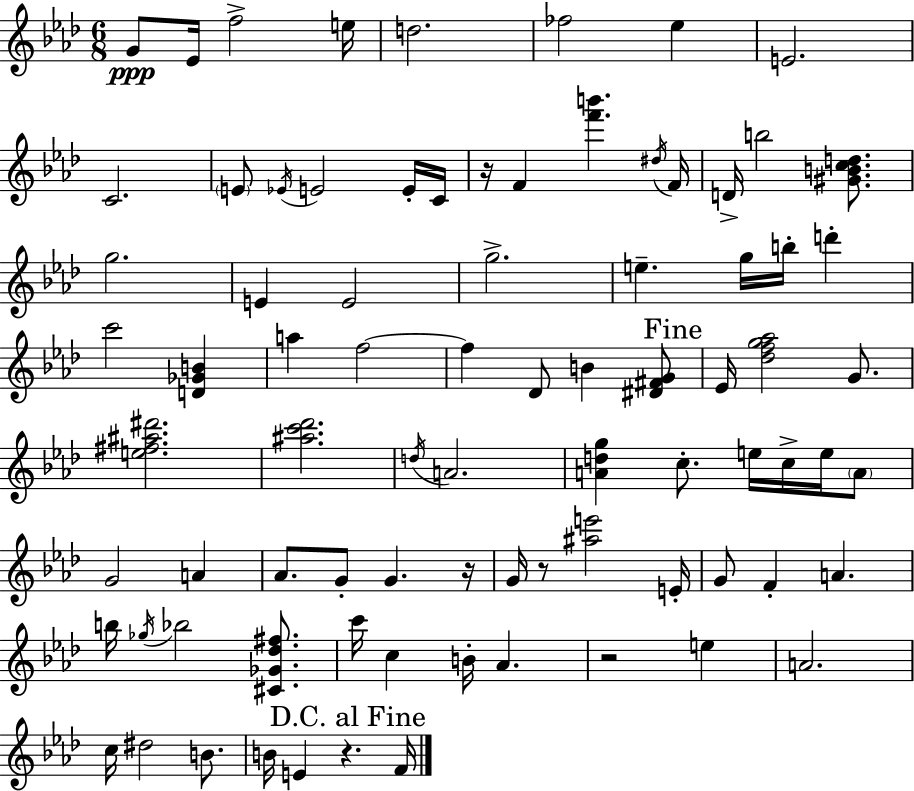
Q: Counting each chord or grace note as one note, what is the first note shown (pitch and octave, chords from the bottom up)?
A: G4